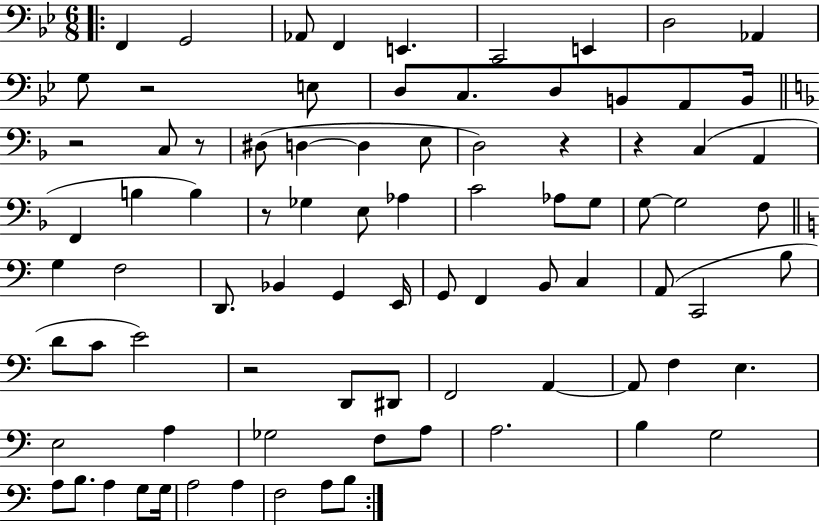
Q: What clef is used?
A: bass